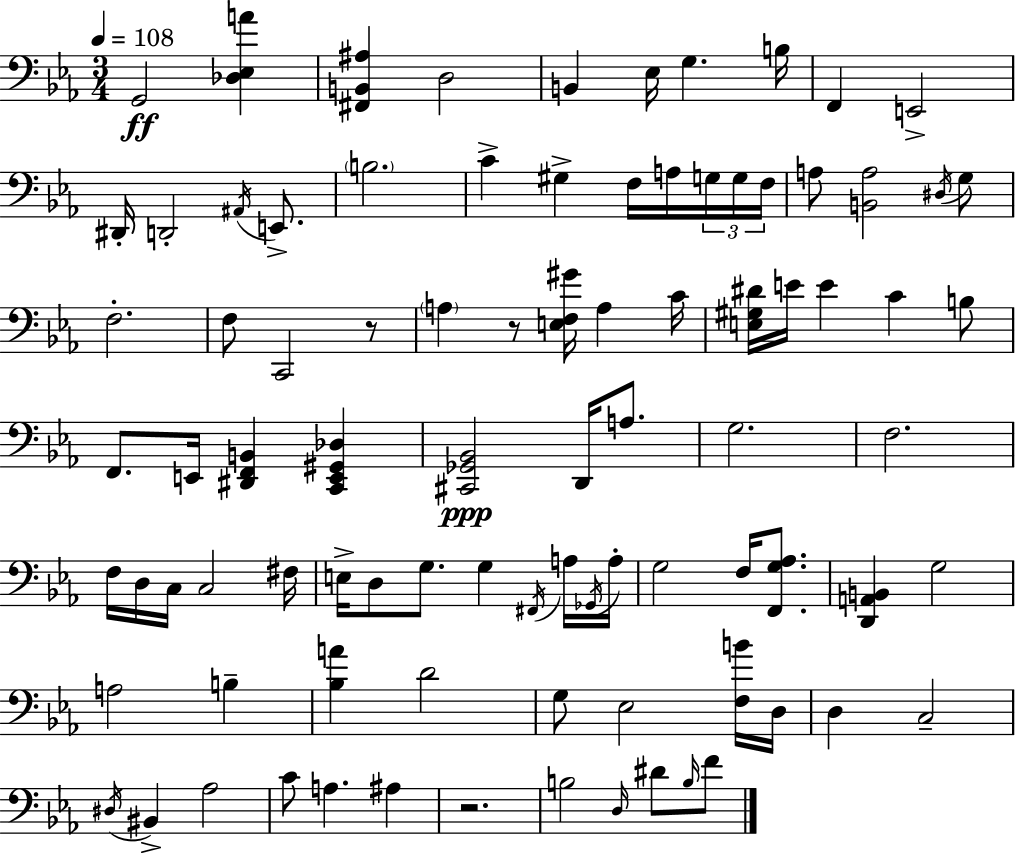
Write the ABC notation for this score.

X:1
T:
M:3/4
L:1/8
Q:1/4=108
K:Cm clef=bass
!ff!G,,4 [_D,E,=A]2 | [^F,,=B,,^A,]2 D,4 | =B,,2 E,/2 G,3 =B,/2 | F,,2 !accent!=E,,4 |
.^D,,/2 .=D,,4 {/^A,,/2} !accent!=E,,3/2 | =B,6 | !accent!C2 !accent!^G,2 F,/2 =A,/2 (3=G,/2 =G,/2 F,/2 | =A, [=B,,=A,]4 {/^D,/2} G, |
.F,6 | F, C,,4 z | =A,2 z [=E,F,^G]/2 =A,2 C/2 | [=E,^G,^D]/2 =E/2 =E2 C2 =B, |
F,,3/2 =E,,/2 [^D,,F,,=B,,]2 [C,,=E,,^G,,_D,]2 | !ppp![^C,,_G,,B,,]4 D,,/2 =A,3/2 | G,6 | F,6 |
F,/2 D,/2 C,/2 C,4 ^F,/2 | !accent!=E,/2 D, G,3/2 G,2 {/^F,,/2} =A,/2 {/_G,,/2} .=A,/2 | G,4 F,/2 [F,,G,A,]3/2 | [D,,=A,,=B,,]2 G,4 |
=A,4 !tenuto!=B,2 | [B,=A]2 D4 | G, E,4 [F,=B]/2 D,/2 | D,2 !tenuto!C,4 |
{/^D,/2} !accent!^B,,2 A,4 | C =A,3 ^A,2 | z6 | =B,4 {D,/2} ^D {=B,/2} F |]